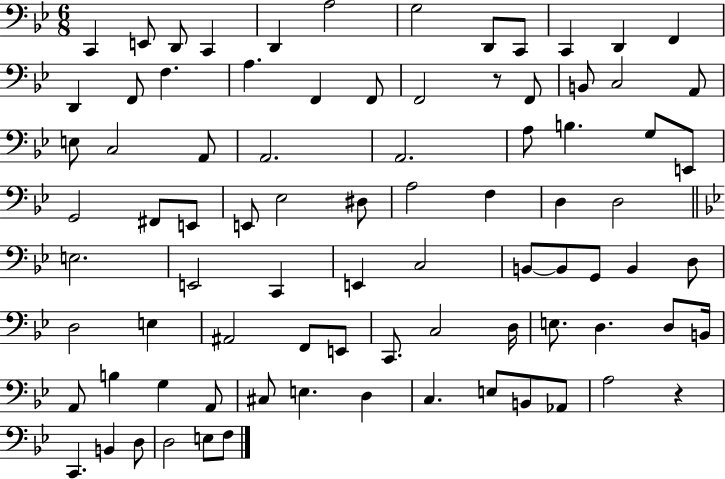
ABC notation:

X:1
T:
M:6/8
L:1/8
K:Bb clef=bass
C,,2 =E,, D,, C,,2 | D,,2 A,4 | G,4 D,, C,, | C,,2 D,,2 F,,2 |
D,,2 F,, F,3 | A,3 F,,2 F,, | F,,4 z F,, | =B,, C,4 A,, |
=E, C,4 A,, | A,,6 | A,,6 | A, =B,3 G, =E,, |
G,,4 ^F,, =E,, | =E,, _E,4 ^D, | A,4 F,2 | D,2 D,4 ||
K:Gm clef=bass
=E,6 | =E,,4 C,,2 | =E,,2 C,4 | =B,,- =B,, G,, =B,,2 D, |
D,4 =E,2 | ^A,,4 F,, =E,, | C,,3/2 C,4 D,/2 | =E,3/2 D,3 D, =B,,/2 |
A,, =B,2 G,2 A,, | ^C, =E,3 D,2 | C,3 =E, =B,, _A,, | A,4 z2 |
C,,3 =B,,2 D, | D,4 =E, F, |]